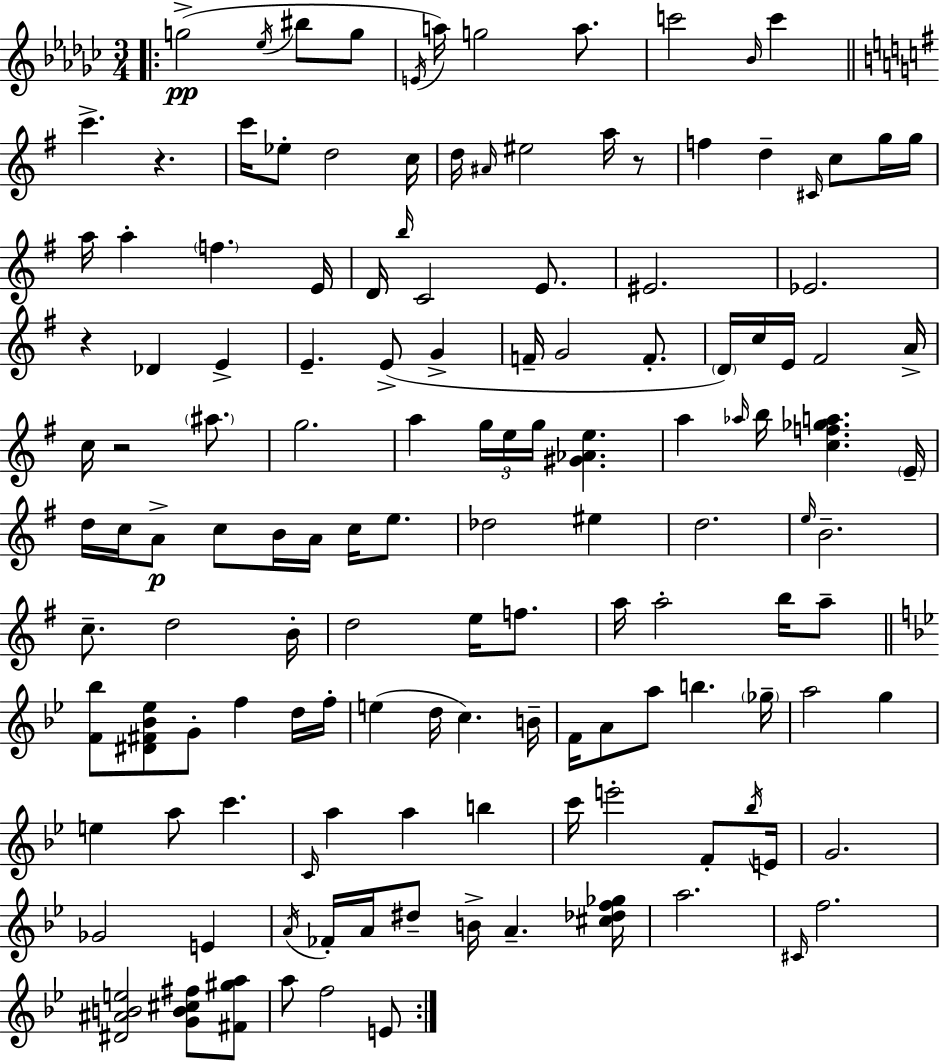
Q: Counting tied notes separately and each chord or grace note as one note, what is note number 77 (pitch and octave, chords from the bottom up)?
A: D5